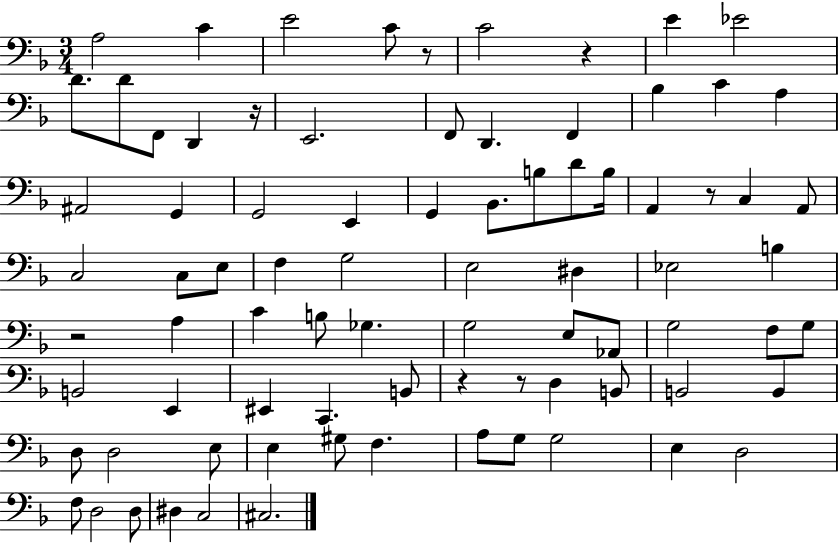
{
  \clef bass
  \numericTimeSignature
  \time 3/4
  \key f \major
  a2 c'4 | e'2 c'8 r8 | c'2 r4 | e'4 ees'2 | \break d'8. d'8 f,8 d,4 r16 | e,2. | f,8 d,4. f,4 | bes4 c'4 a4 | \break ais,2 g,4 | g,2 e,4 | g,4 bes,8. b8 d'8 b16 | a,4 r8 c4 a,8 | \break c2 c8 e8 | f4 g2 | e2 dis4 | ees2 b4 | \break r2 a4 | c'4 b8 ges4. | g2 e8 aes,8 | g2 f8 g8 | \break b,2 e,4 | eis,4 c,4. b,8 | r4 r8 d4 b,8 | b,2 b,4 | \break d8 d2 e8 | e4 gis8 f4. | a8 g8 g2 | e4 d2 | \break f8 d2 d8 | dis4 c2 | cis2. | \bar "|."
}